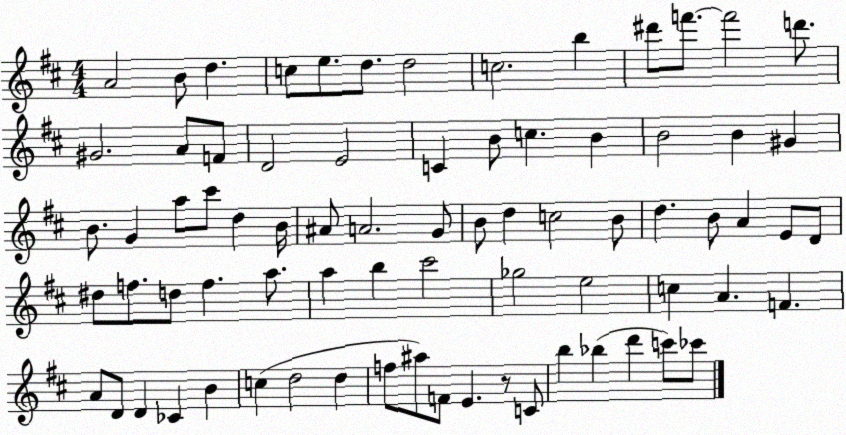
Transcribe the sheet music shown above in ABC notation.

X:1
T:
M:4/4
L:1/8
K:D
A4 B d3 | =c e3/2 d3/2 d4 | =c6 b2 | ^d' =f'3/2- =f'4 =d'3/2 |
^G6 A =F | D4 E4 | =C2 B =c3 B2 | B4 B2 ^G2 |
B3/2 G2 a c' d2 B/2 | ^A =A6 G | B d2 =c4 B | d3 B A2 E D |
^d =f3/2 =d =f3 a3/2 | a2 b2 c'4 | _g4 e4 | =c2 A3 =F3 |
A D D2 _C2 B2 | (=c2 d4 d2 | =f ^a) =F E3 z =C | b2 (_b2 d'2 =c') _c' |]